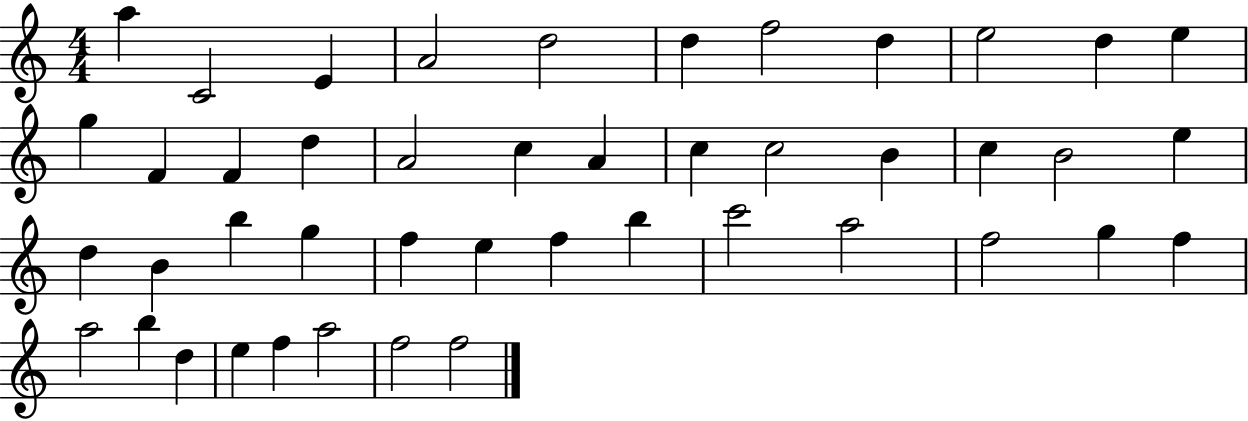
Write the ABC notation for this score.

X:1
T:
M:4/4
L:1/8
K:C
a2 C4 E2 | A4 d4 | d2 f4 d2 | e4 d2 e2 |
g2 F2 F2 d2 | A4 c2 A2 | c2 c4 B2 | c2 B4 e2 |
d2 B2 b2 g2 | f2 e2 f2 b2 | c'4 a4 | f4 g2 f2 |
a4 b2 d2 | e2 f2 a4 | f4 f4 |]